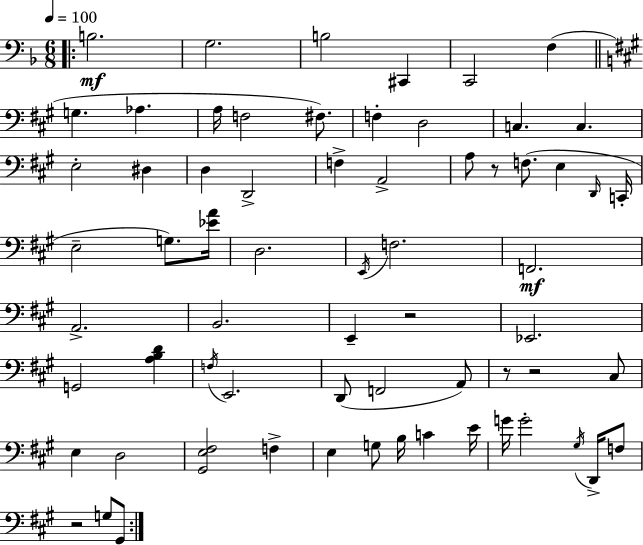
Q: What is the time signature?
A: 6/8